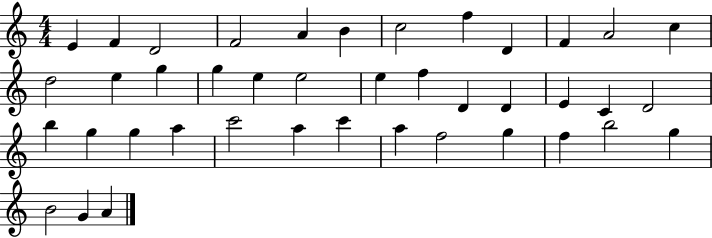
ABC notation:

X:1
T:
M:4/4
L:1/8
K:C
E2 F2 D4 | F4 A2 B2 | c4 f2 D2 | F2 A4 c2 |
d4 e2 g2 | g2 e2 e4 | e2 f2 D2 D2 | E2 C2 D4 |
b2 g2 g2 a2 | c'4 a2 c'2 | a2 f4 g2 | f2 b4 g2 |
B4 G2 A2 |]